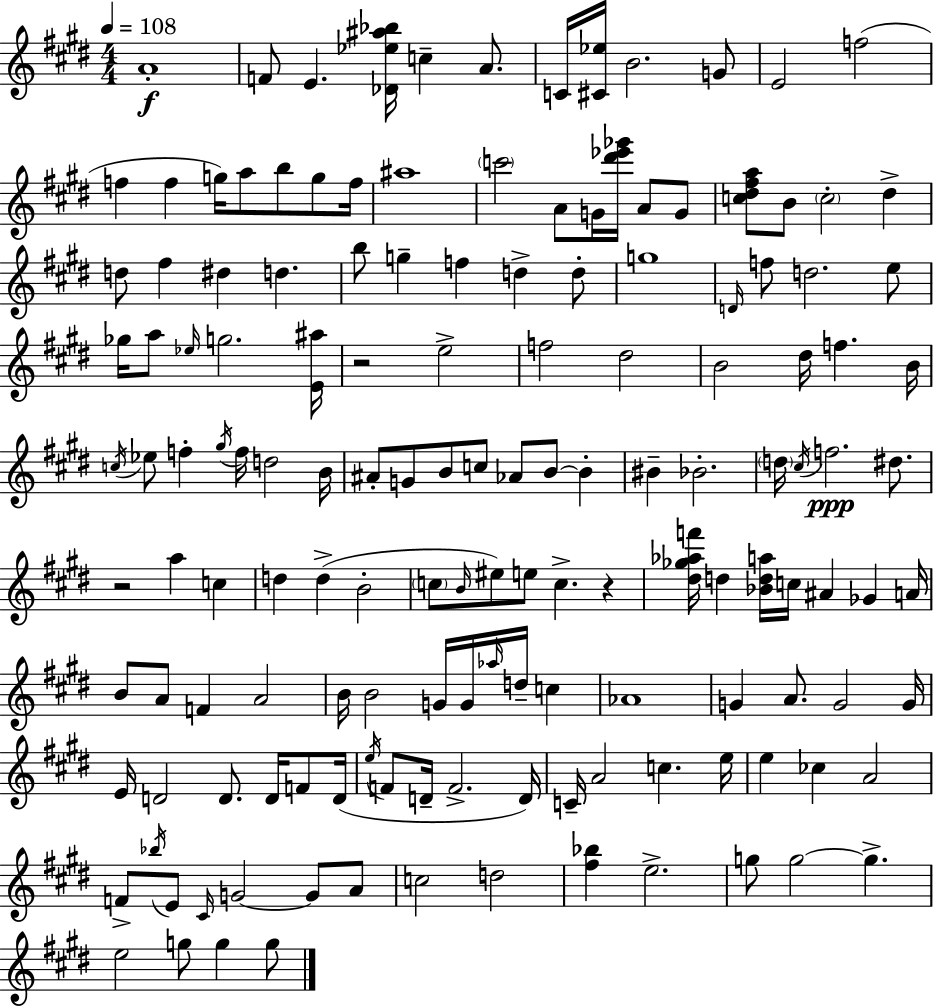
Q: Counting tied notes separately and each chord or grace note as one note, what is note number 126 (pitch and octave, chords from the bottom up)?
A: Cb5